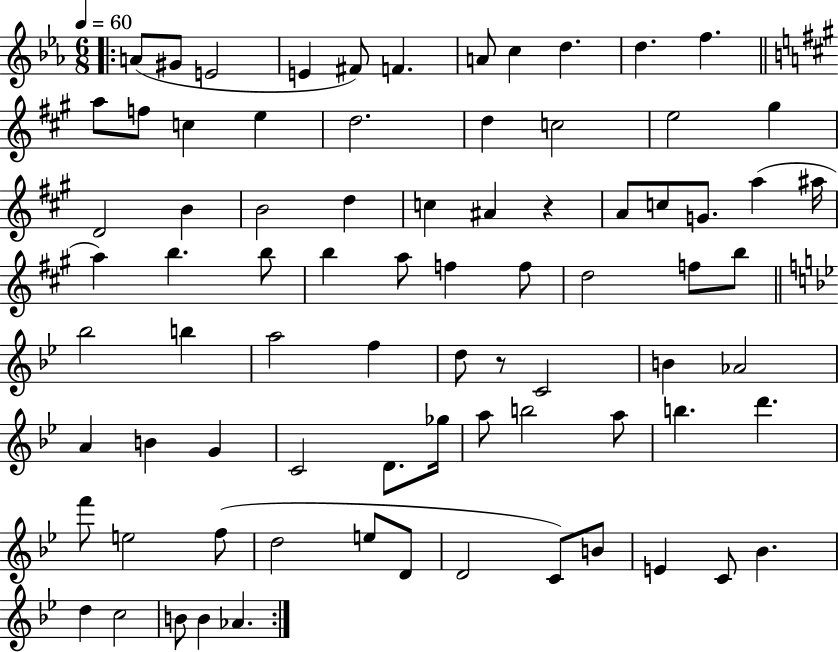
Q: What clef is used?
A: treble